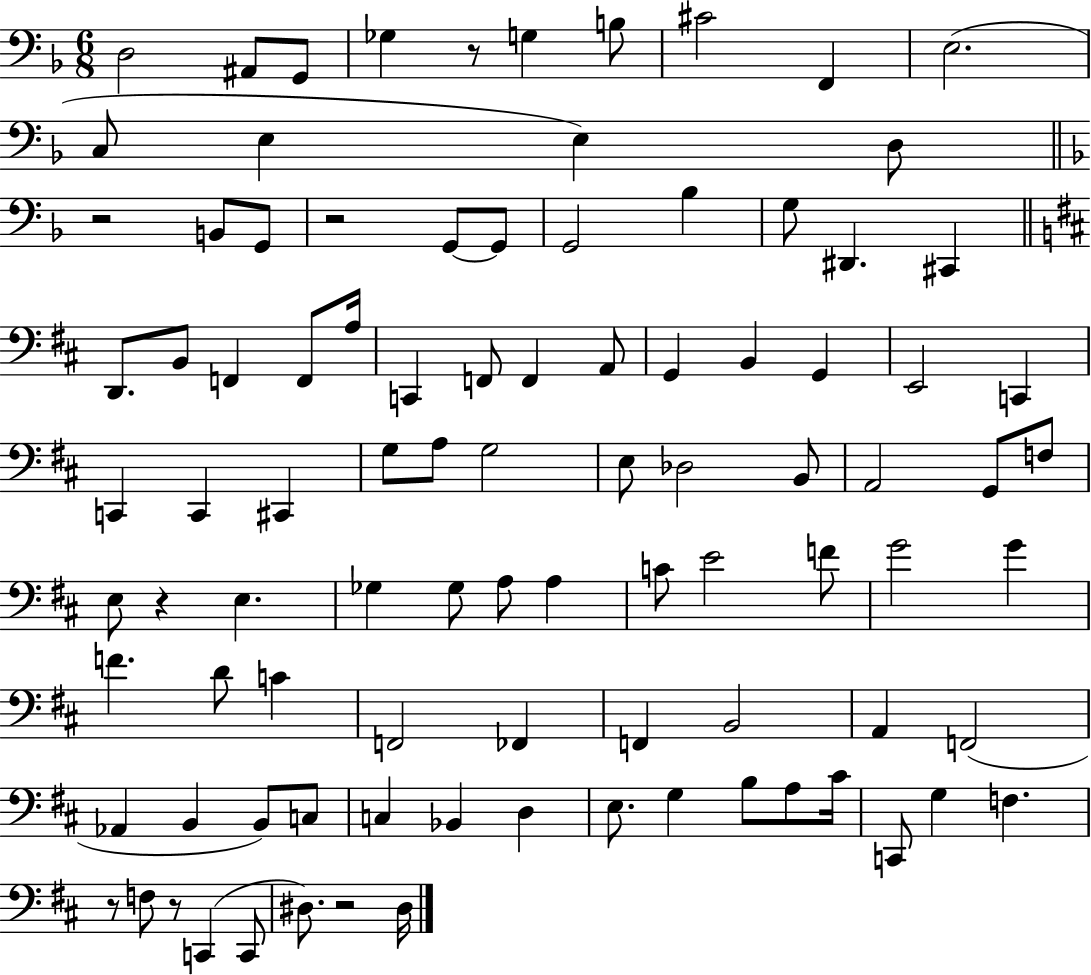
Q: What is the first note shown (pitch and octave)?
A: D3